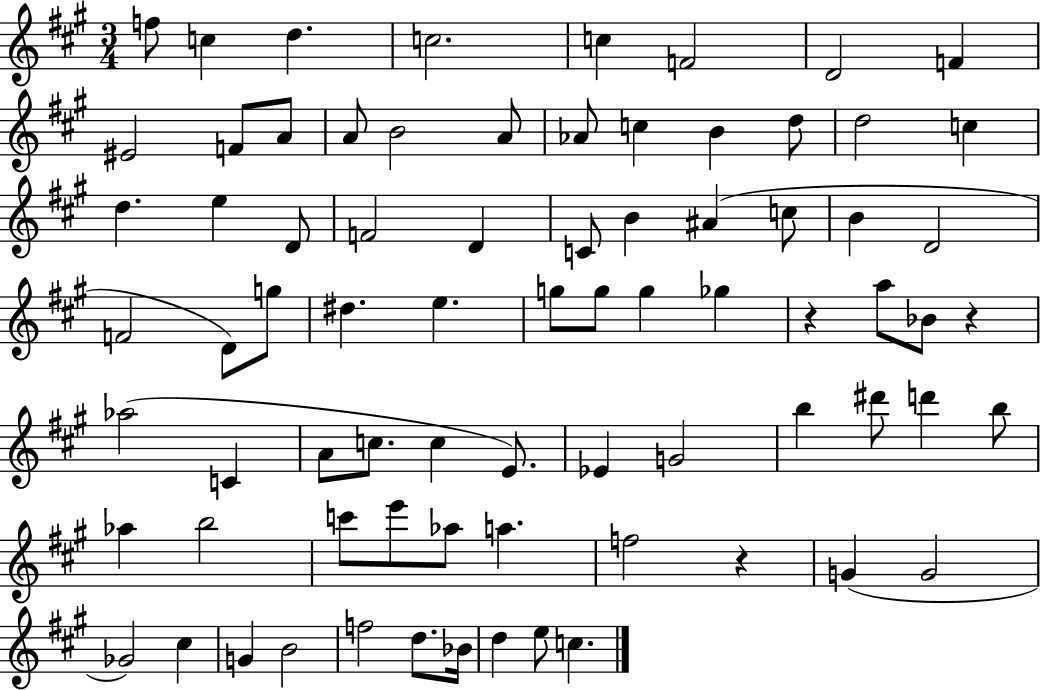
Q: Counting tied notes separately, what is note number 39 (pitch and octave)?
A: G5